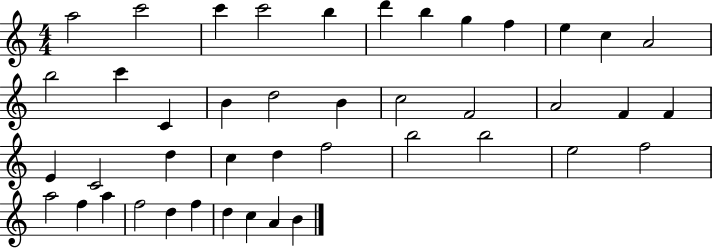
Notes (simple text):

A5/h C6/h C6/q C6/h B5/q D6/q B5/q G5/q F5/q E5/q C5/q A4/h B5/h C6/q C4/q B4/q D5/h B4/q C5/h F4/h A4/h F4/q F4/q E4/q C4/h D5/q C5/q D5/q F5/h B5/h B5/h E5/h F5/h A5/h F5/q A5/q F5/h D5/q F5/q D5/q C5/q A4/q B4/q